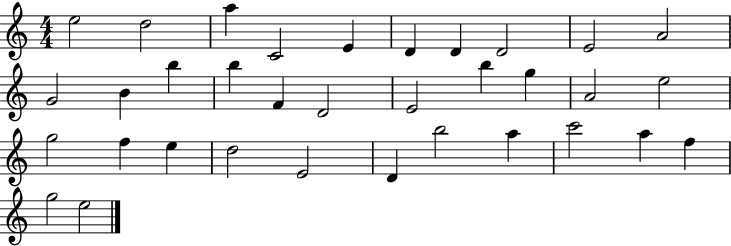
E5/h D5/h A5/q C4/h E4/q D4/q D4/q D4/h E4/h A4/h G4/h B4/q B5/q B5/q F4/q D4/h E4/h B5/q G5/q A4/h E5/h G5/h F5/q E5/q D5/h E4/h D4/q B5/h A5/q C6/h A5/q F5/q G5/h E5/h